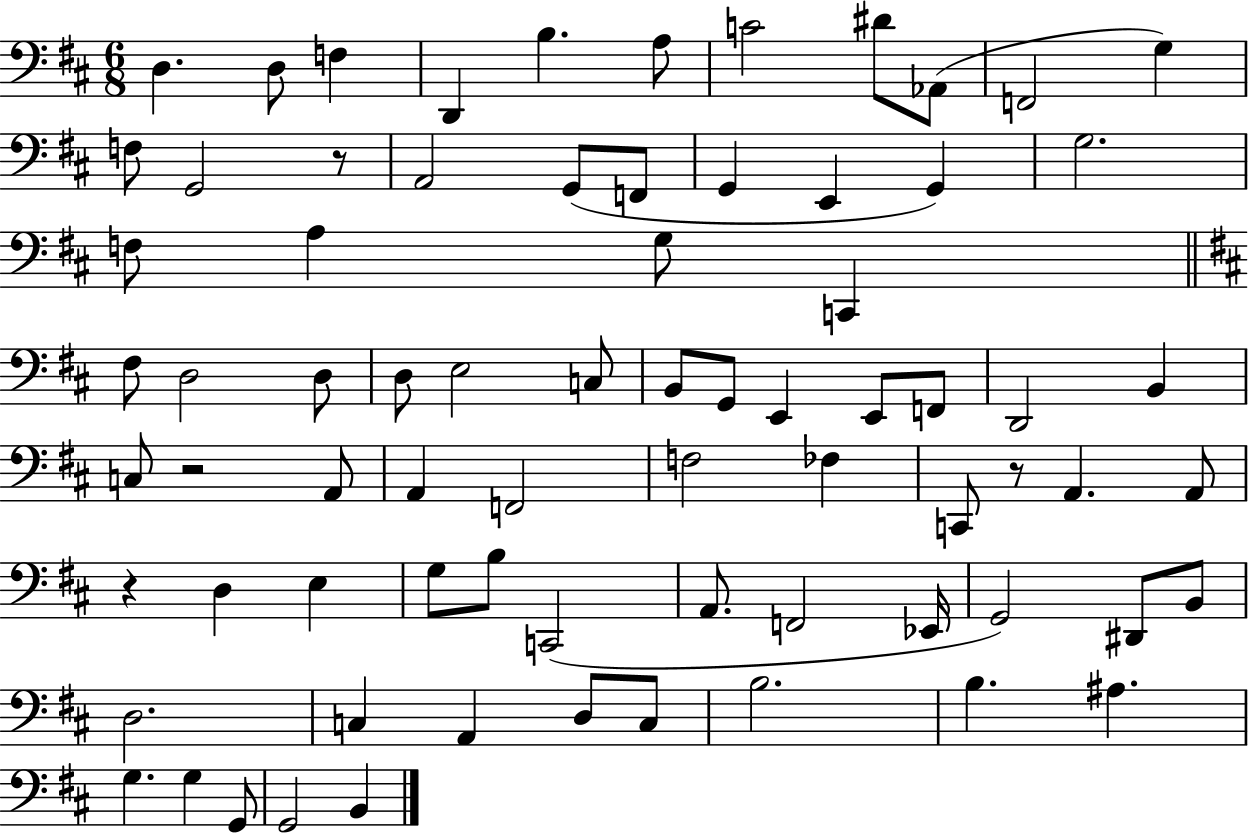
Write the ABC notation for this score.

X:1
T:
M:6/8
L:1/8
K:D clef=bass
D,3 D, =F,2 | D,,2 B,3 A, | =C4 ^D (_A,, | =F,,4 G,2) |
=F, G,,4 z | A,,4 (G,, =F,, | G,,2 E,,2 G,,2) | G,6 |
=F, A,2 G, =C,,2 ||
K:D clef=bass
F, D,4 D, | D, E,4 =C, | B,, G,, E,,2 E,, =F,, | D,,4 B,,2 |
=C, z4 A,, | A,,2 =F,,4 | =F,4 _F,2 | =C,, z A,,3 A,, |
z2 D,2 E,2 | G, B, (=C,,4 | A,,3/2 =F,,4 _E,,/2 | G,,4) ^D,, B,, |
D,6 | =C,2 A,,2 D, =C, | B,6 | B,3 ^A,3 |
G,3 G,2 G,, | G,,4 B,,2 |]